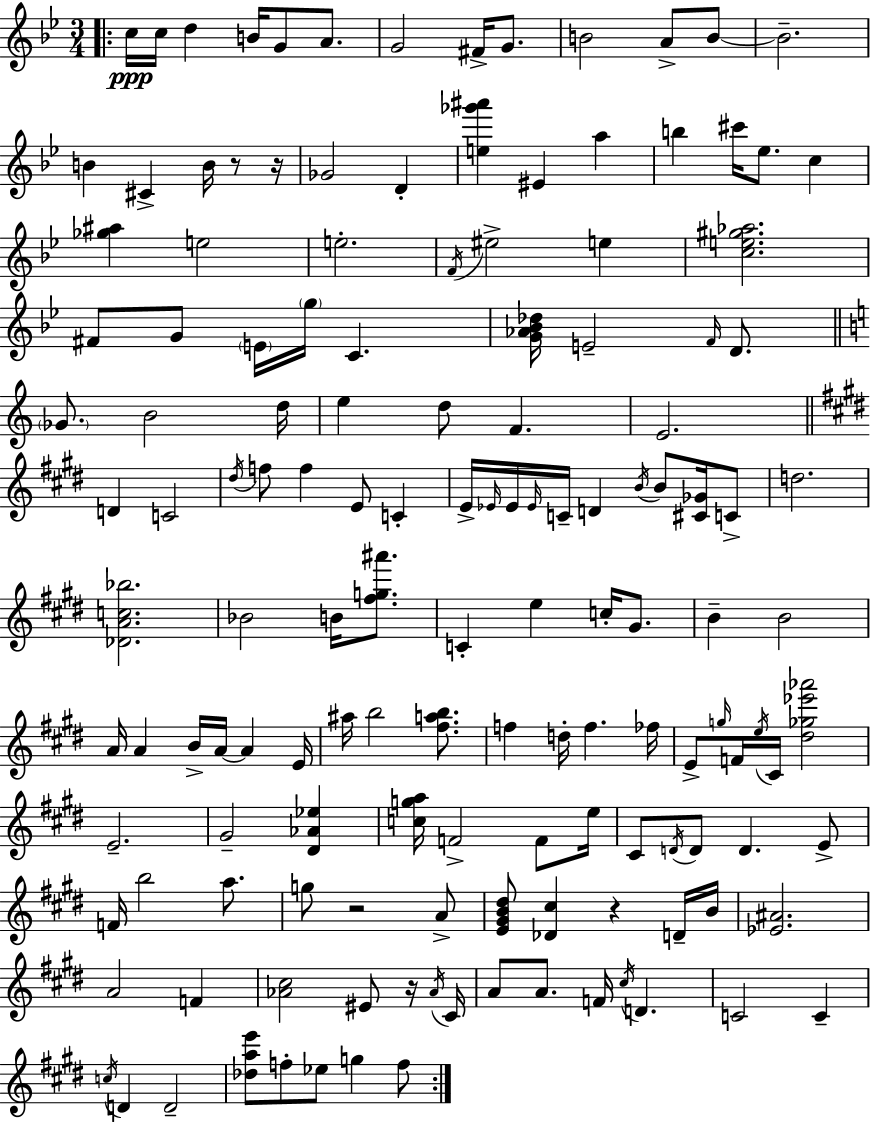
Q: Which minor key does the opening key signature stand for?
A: G minor